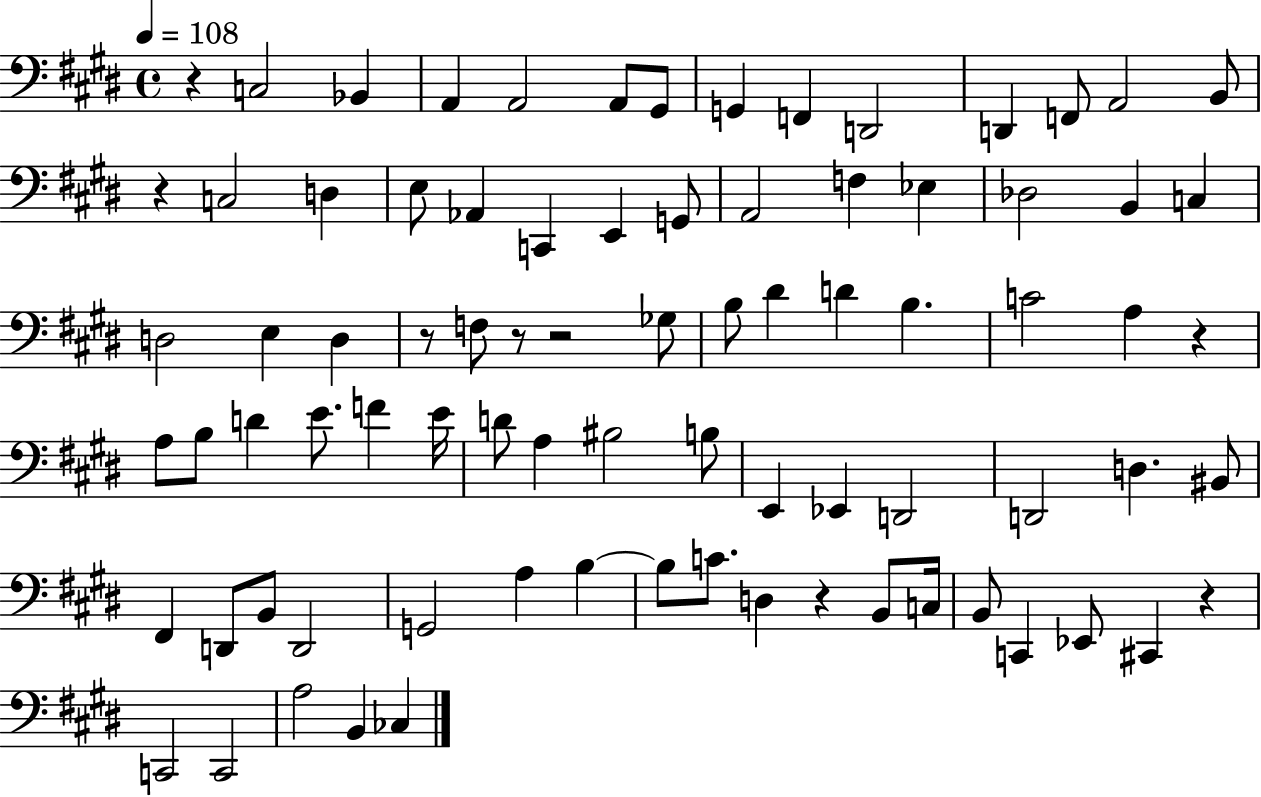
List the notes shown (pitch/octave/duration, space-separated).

R/q C3/h Bb2/q A2/q A2/h A2/e G#2/e G2/q F2/q D2/h D2/q F2/e A2/h B2/e R/q C3/h D3/q E3/e Ab2/q C2/q E2/q G2/e A2/h F3/q Eb3/q Db3/h B2/q C3/q D3/h E3/q D3/q R/e F3/e R/e R/h Gb3/e B3/e D#4/q D4/q B3/q. C4/h A3/q R/q A3/e B3/e D4/q E4/e. F4/q E4/s D4/e A3/q B#3/h B3/e E2/q Eb2/q D2/h D2/h D3/q. B#2/e F#2/q D2/e B2/e D2/h G2/h A3/q B3/q B3/e C4/e. D3/q R/q B2/e C3/s B2/e C2/q Eb2/e C#2/q R/q C2/h C2/h A3/h B2/q Cb3/q